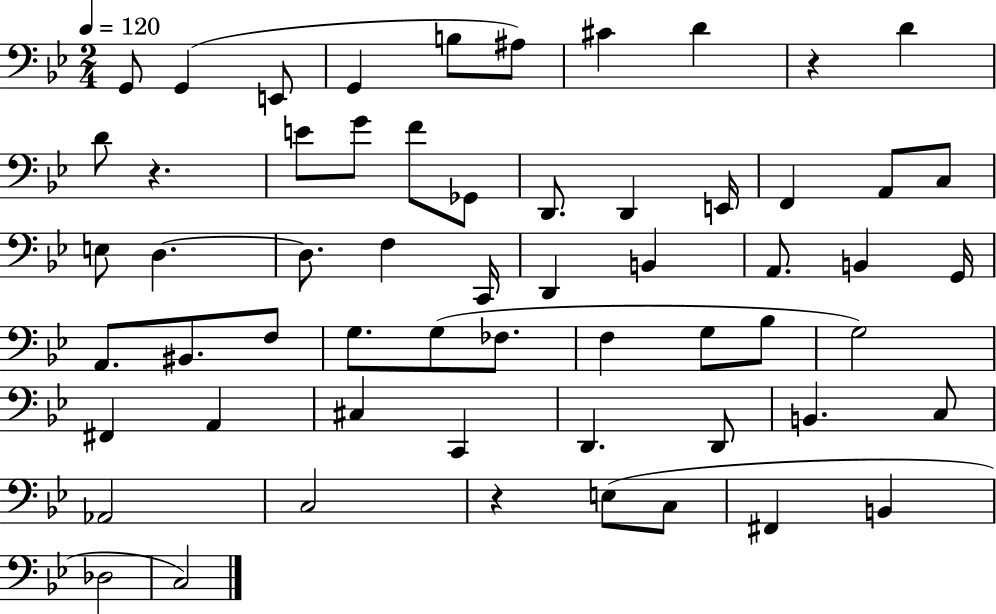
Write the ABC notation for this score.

X:1
T:
M:2/4
L:1/8
Q:1/4=120
K:Bb clef=bass
G,, (G,,2 =E,, | G,,2 =B, ^A,) | ^C2 D2 | z2 D2 |
D z3 | =E G F _G,, | D,,3/2 D,,2 =E,,/2 | F,,2 A,, C, |
=E, D,3- | D,3/2 F,2 C,,/2 | D,,2 =B,,2 | A,,3/2 =B,,2 G,,/2 |
A,,3/2 ^B,,3/2 F, | G,3/2 (G, _F,3/2 | F,2 G, B, | G,4) |
^F,,2 A,,2 | ^C,2 =C,,2 | D,,3 D,, | =B,,3 C, |
_A,,4 | C,4 | z2 (=E, C, | ^F,,2 =B,,2 |
_D,4 | C,4) |]